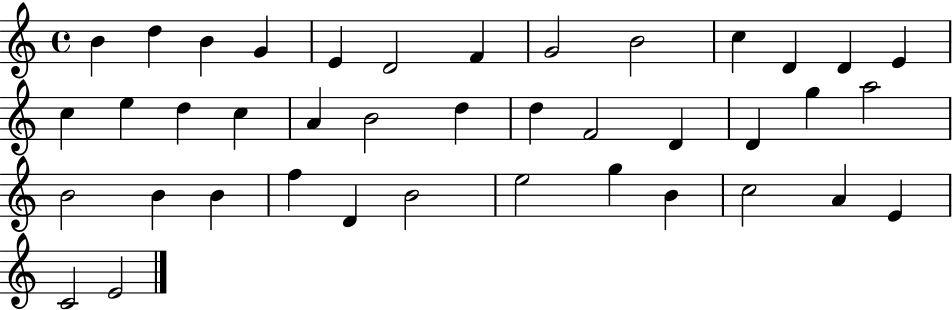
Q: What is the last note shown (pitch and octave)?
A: E4